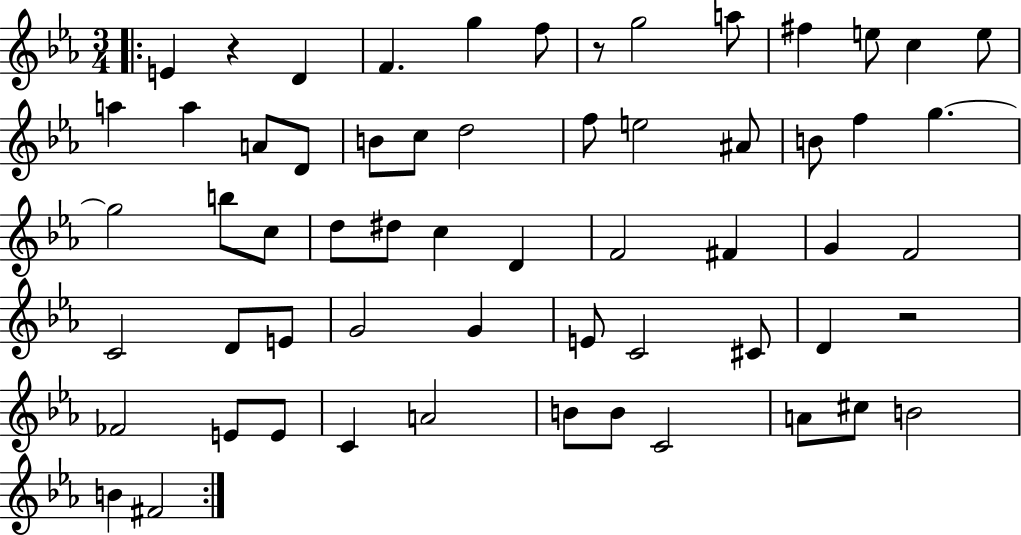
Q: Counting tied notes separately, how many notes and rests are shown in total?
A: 60